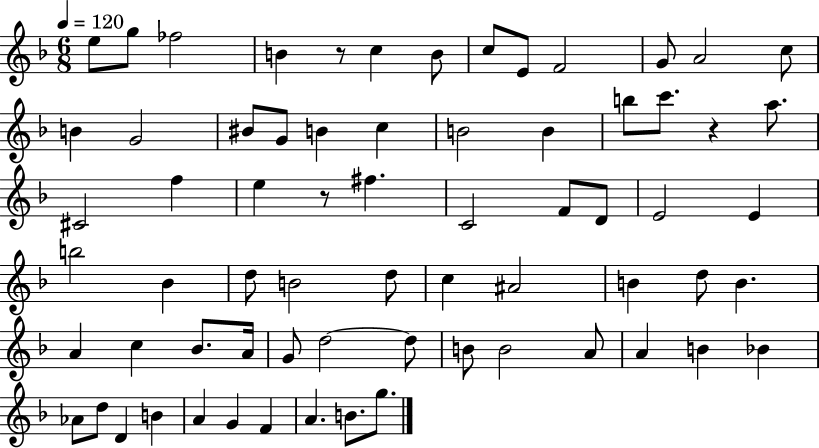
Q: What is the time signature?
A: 6/8